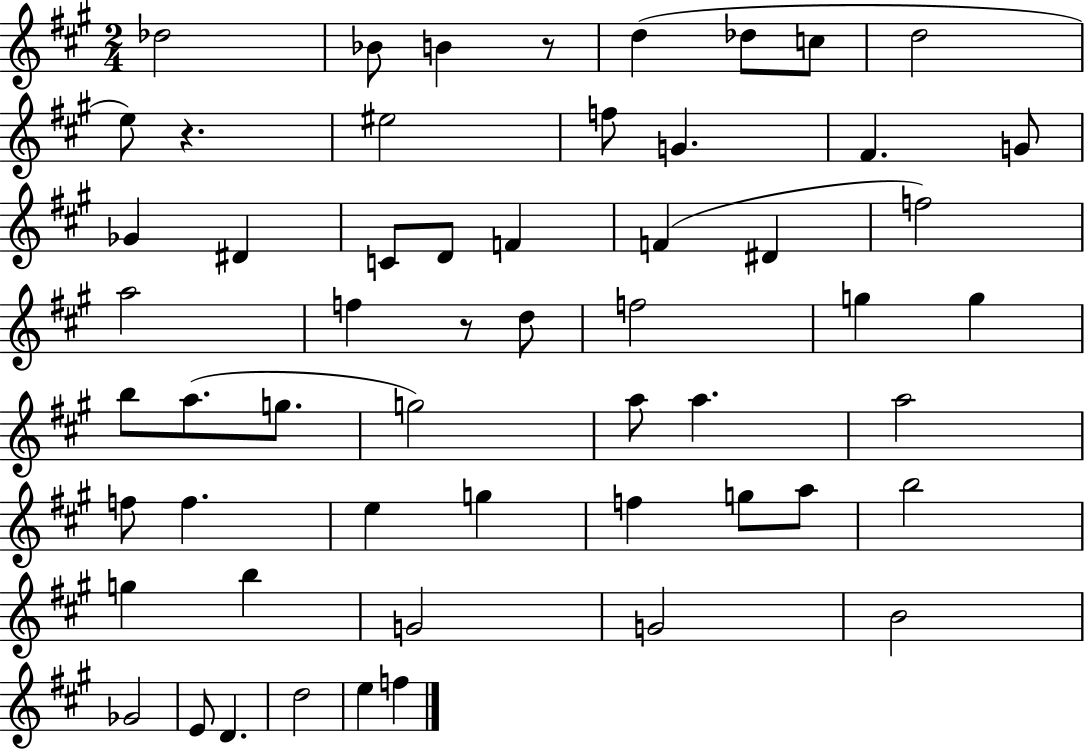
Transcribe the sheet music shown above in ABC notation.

X:1
T:
M:2/4
L:1/8
K:A
_d4 | _B =B2 z | (d2 _d =c | d4 |
e) z3 | ^e4 | =f =G3 | F3 =G |
_G2 ^D2 | =C D =F2 | (=F2 ^D2 | =f4) |
a4 | =f2 z d | =f4 | =g2 =g2 |
b (a3/2 =g3/2 | =g4) | a a3 | a4 |
=f =f3 | e2 =g2 | =f2 =g a | b4 |
=g2 b2 | =G4 | =G4 | B4 |
_G4 | E D3 | d4 | e2 =f2 |]